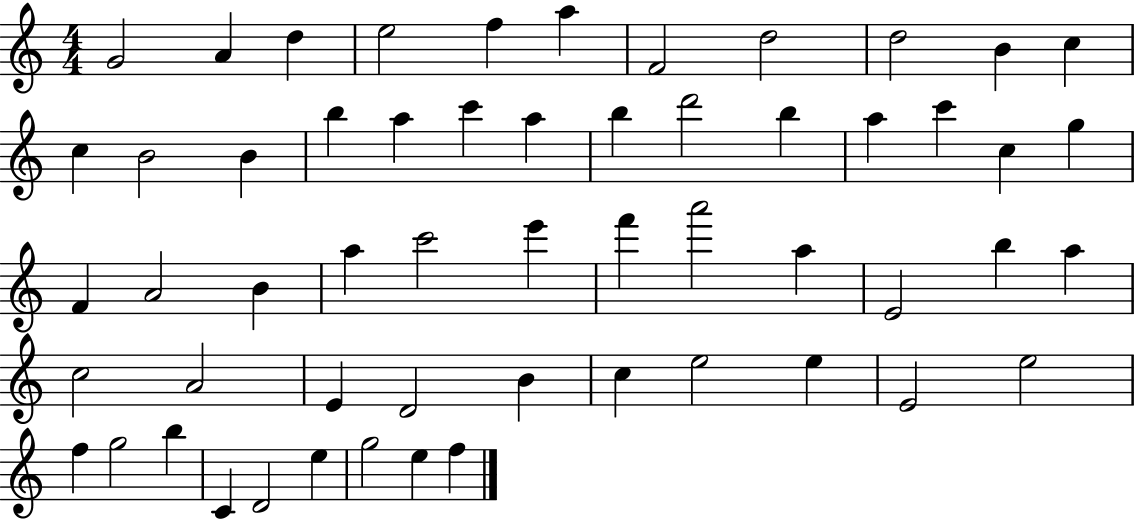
G4/h A4/q D5/q E5/h F5/q A5/q F4/h D5/h D5/h B4/q C5/q C5/q B4/h B4/q B5/q A5/q C6/q A5/q B5/q D6/h B5/q A5/q C6/q C5/q G5/q F4/q A4/h B4/q A5/q C6/h E6/q F6/q A6/h A5/q E4/h B5/q A5/q C5/h A4/h E4/q D4/h B4/q C5/q E5/h E5/q E4/h E5/h F5/q G5/h B5/q C4/q D4/h E5/q G5/h E5/q F5/q